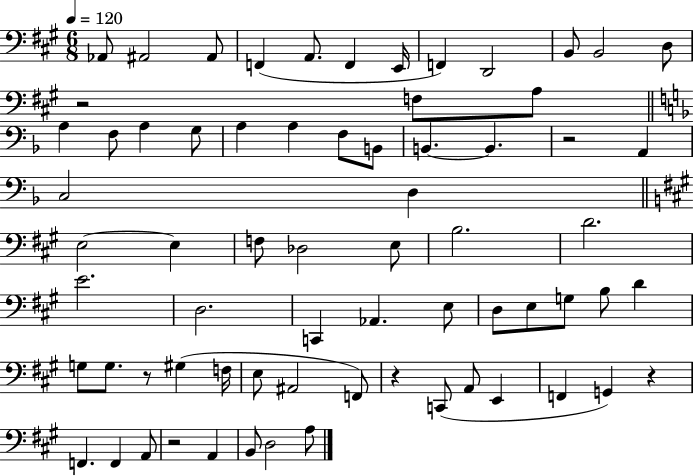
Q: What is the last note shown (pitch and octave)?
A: A3